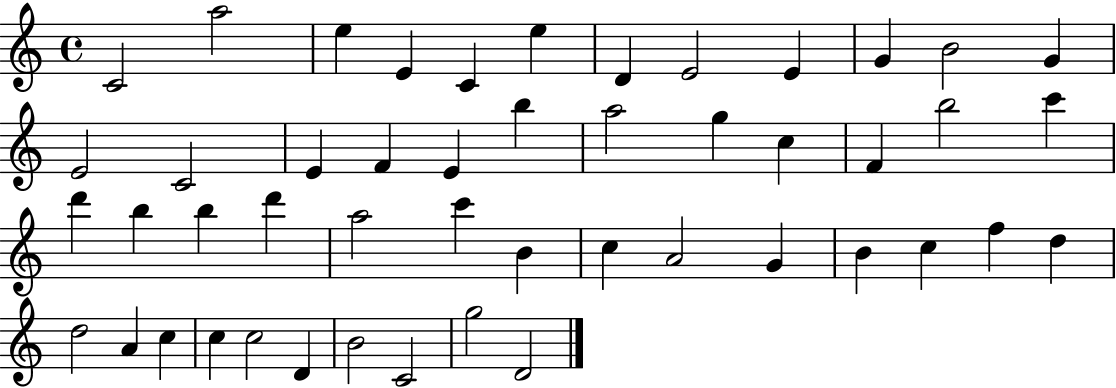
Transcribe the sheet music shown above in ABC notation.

X:1
T:
M:C
L:1/8
K:C
C4 a4 | e2 E2 C2 e2 | D2 E4 E2 | G2 B4 G2 |
E4 C4 | E2 F2 E2 b2 | a4 g2 c2 | F2 b4 c'2 |
d'2 b2 b2 d'2 | a4 c'2 B2 | c2 A4 G2 | B2 c2 f2 d2 |
d4 A2 c2 | c2 c4 D2 | B4 C4 | g4 D4 |]